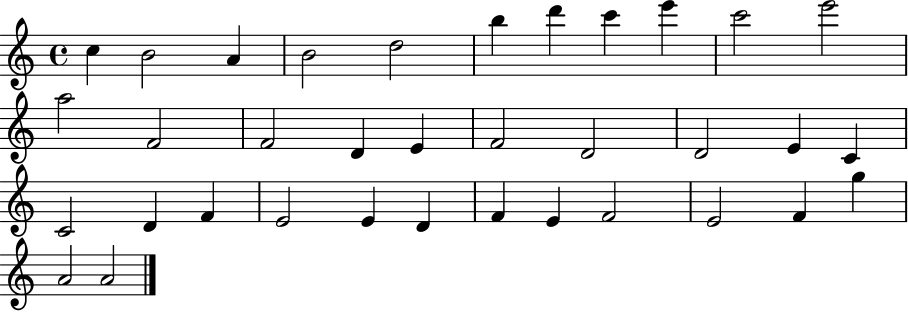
C5/q B4/h A4/q B4/h D5/h B5/q D6/q C6/q E6/q C6/h E6/h A5/h F4/h F4/h D4/q E4/q F4/h D4/h D4/h E4/q C4/q C4/h D4/q F4/q E4/h E4/q D4/q F4/q E4/q F4/h E4/h F4/q G5/q A4/h A4/h